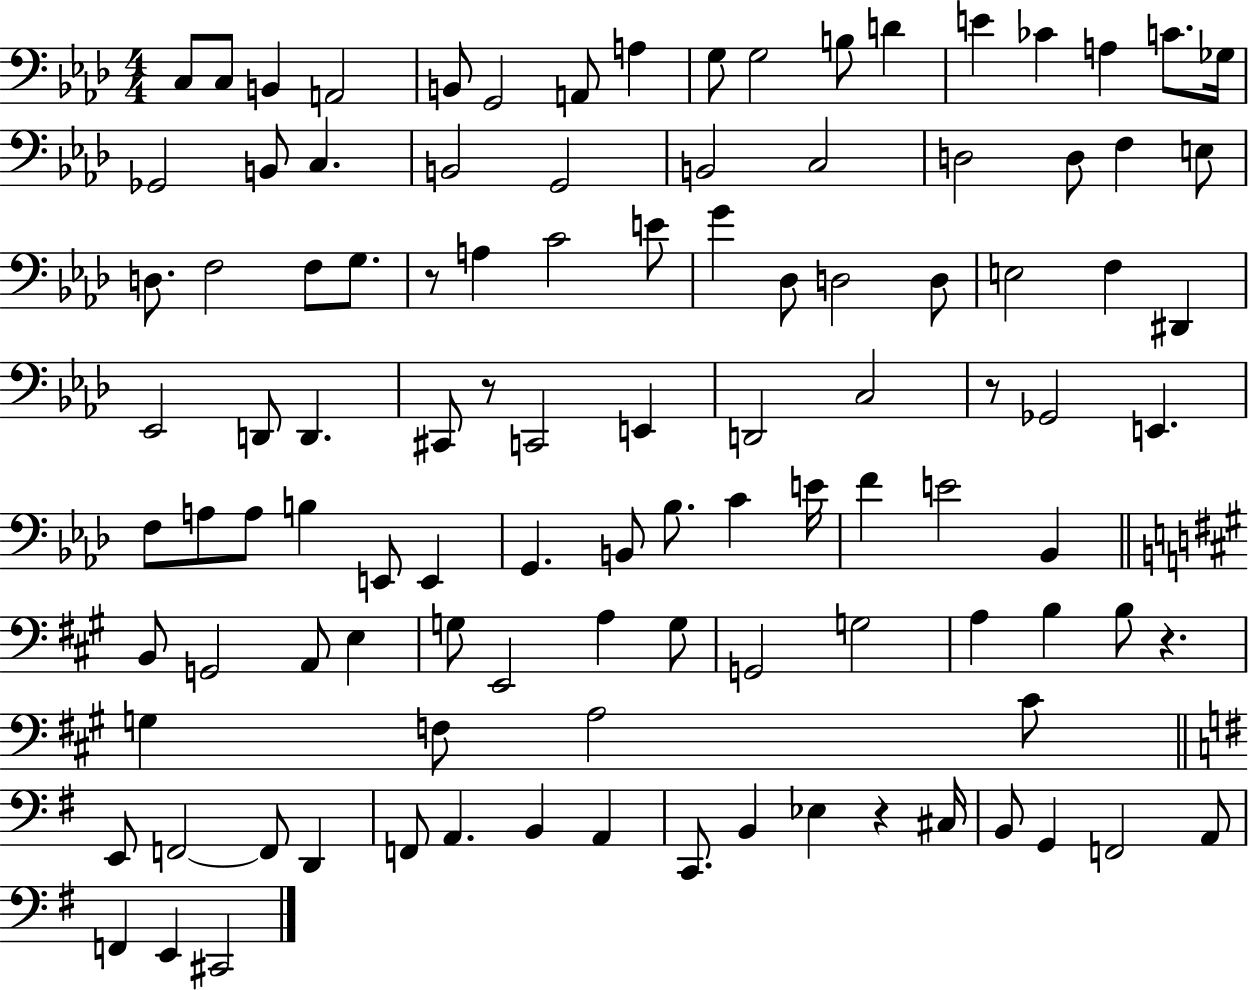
X:1
T:
M:4/4
L:1/8
K:Ab clef=bass
C, C, =B,,2 =A,,4 | =B,, G,,4 =A,, =A,2 | G, G,4 =B, =D2 | =E2 _C2 =A,2 =C3/2 _G,/2 |
_G,,4 =B,, C,3 | =B,,4 G,,4 | =B,,4 C,4 | =D,4 =D, F,2 =E, |
=D,3/2 F,4 F, G,3/2 | z =A,2 C4 =E | G2 D, =D,4 =D, | =E,4 F,2 ^D,,2 |
E,,4 =D,, =D,,3 | ^C,, z =C,,4 =E,,2 | =D,,4 C,4 | z _G,,4 =E,,3 |
F, =A, =A, =B,2 =E,, =E,,2 | G,,3 =B,, _B,3/2 C2 =E/2 | F2 =E4 B,,2 ||
K:A clef=bass
B,, =G,,4 A,, E,2 | =G, E,,4 A,2 =G, | =G,,4 =G,4 | A,2 B,2 B, z3 |
=G,2 =F, A,4 C ||
K:G clef=bass
E,, =F,,4- =F,, D,,2 | =F,, A,,3 B,,2 A,,2 | C,,3/2 B,,2 _E,2 z2 ^C,/2 | B,, G,,2 =F,,4 A,, |
=F,,2 E,,2 ^C,,4 |]